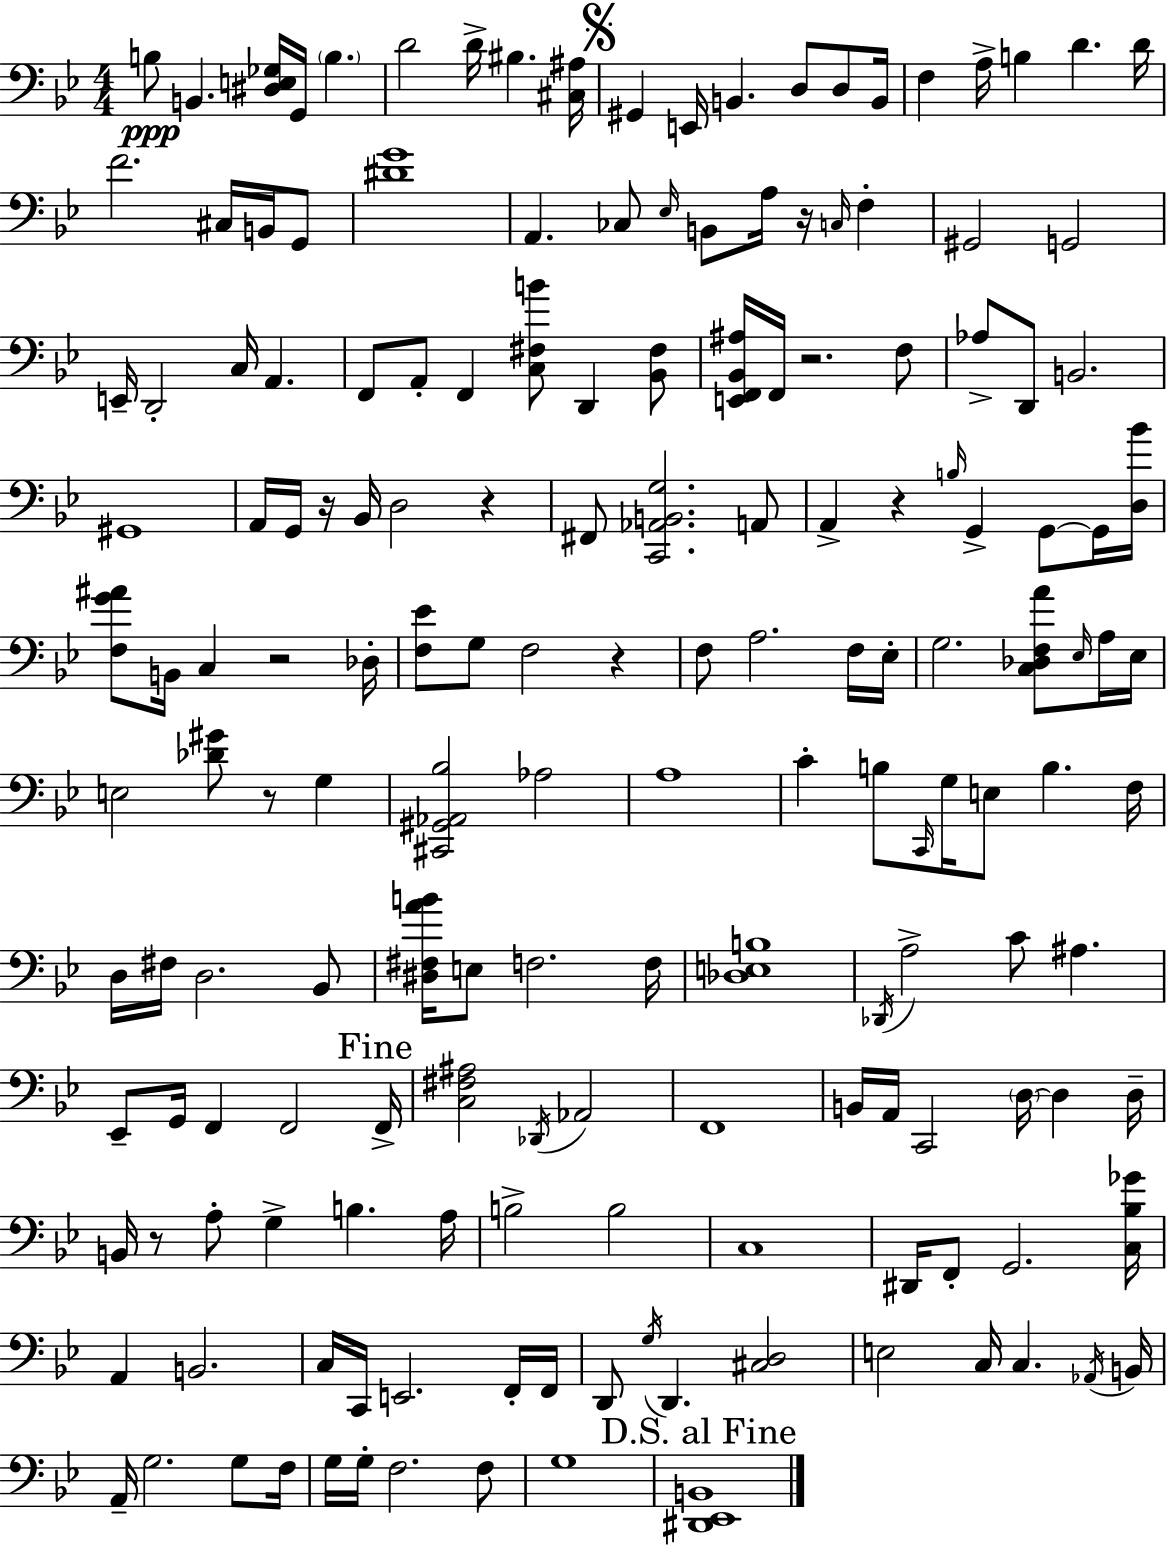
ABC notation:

X:1
T:
M:4/4
L:1/8
K:Gm clef=bass
!ppp!=B, =B,,3 [^D,=E,_G,]/2 =G,,/2 =B,3 | D4 !accent!D/2 ^B,3 [^C,^A,]/2 !segno!| ^G,,2 =E,,/2 =B,,3 D, D, =B,,/2 | F,2 !accent!A,/2 =B,2 D3 D/2 |
F6 ^C,/2 =B,,/2 G,, | [^DG]8 | A,,3 _C, {E,/2} =B,, A,/2 z/2 {=C,/2} .F,2 | ^G,,4 =G,,4 |
!tenuto!=E,,/2 .D,,4 C,/2 A,,3 | F,, .A,, F,,2 [C,^F,=B] D,,2 [_B,,^F,] | [=E,,F,,B,,^A,]/2 F,,/2 z6 F, | !accent!_A, D,, =B,,6 |
^G,,8 | A,,/2 G,,/2 z/2 B,,/2 D,4 z2 | ^F,, [C,,_A,,=B,,G,]6 =A,, | !accent!A,,2 z2 {=B,/2} !accent!G,,2 G,,- G,,/2 [D,_B]/2 |
[F,G^A] =B,,/2 C,2 z4 ._D,/2 | [F,E] G, F,4 z2 | F, A,6 F,/2 .E,/2 | G,6 [C,_D,F,A] {E,/2} A,/2 E,/2 |
=E,4 [_D^G] z =G,2 | [^C,,^G,,_A,,B,]4 _A,4 | A,8 | .C2 =B, {C,,/2} G,/2 =E, =B,3 F,/2 |
D,/2 ^F,/2 D,6 B,, | [^D,^F,A=B]/2 =E, =F,6 =F,/2 | [_D,=E,=B,]8 | {/_D,,/2} !accent!A,4 C ^A,3 |
!tenuto!E,, G,,/2 F,,2 F,,4 !accent!F,,/2 "^Fine"| [C,^F,^A,]4 {/_D,,/2} _A,,4 | F,,8 | =B,,/2 A,,/2 C,,4 D,/2- D,2 !tenuto!D,/2 |
=B,,/2 z .A, !accent!G,2 =B,3 A,/2 | !accent!=B,4 =B,4 | C,8 | ^D,,/2 .F,, G,,6 [C,B,_G]/2 |
A,,2 =B,,6 | C,/2 C,,/2 =E,,6 .F,,/2 F,,/2 | D,, {/G,/2} D,,3 [^C,D,]4 | =E,4 C,/2 C,3 {/_A,,/2} =B,,/2 |
!tenuto!A,,/2 G,6 G, F,/2 | G,/2 .G,/2 F,6 F, | G,8 | [^D,,E,,=B,,]8 "^D.S. al Fine"|]